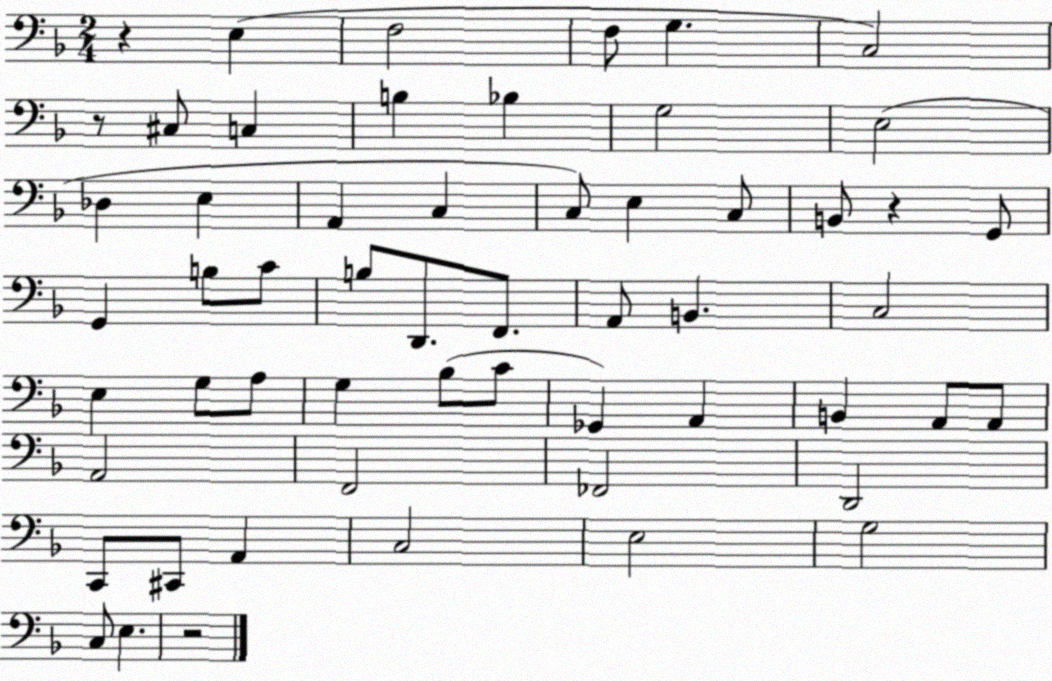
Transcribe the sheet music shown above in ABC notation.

X:1
T:
M:2/4
L:1/8
K:F clef=bass
z2 (E,2 | F,4 | F, G,3 | C,4) |
z ^C, =C,2 | =B,2 _B,2 | G,4 | (E,4 |
_D,2 E,2 | A,,2 C,2 | C,) E,2 C, | =B,, z2 G,, |
G,,2 =B, C | =B, D,,3/2 F,,3/2 | A,, =B,,3 | C,4 |
E,2 G, A, | G,2 (B, C | _G,,2) A,,2 | =B,,2 A,, A,, |
A,,4 | F,,4 | _F,,4 | D,,4 |
C,, ^C,, A,,2 | C,4 | E,4 | G,4 |
C, E,3 | z4 |]